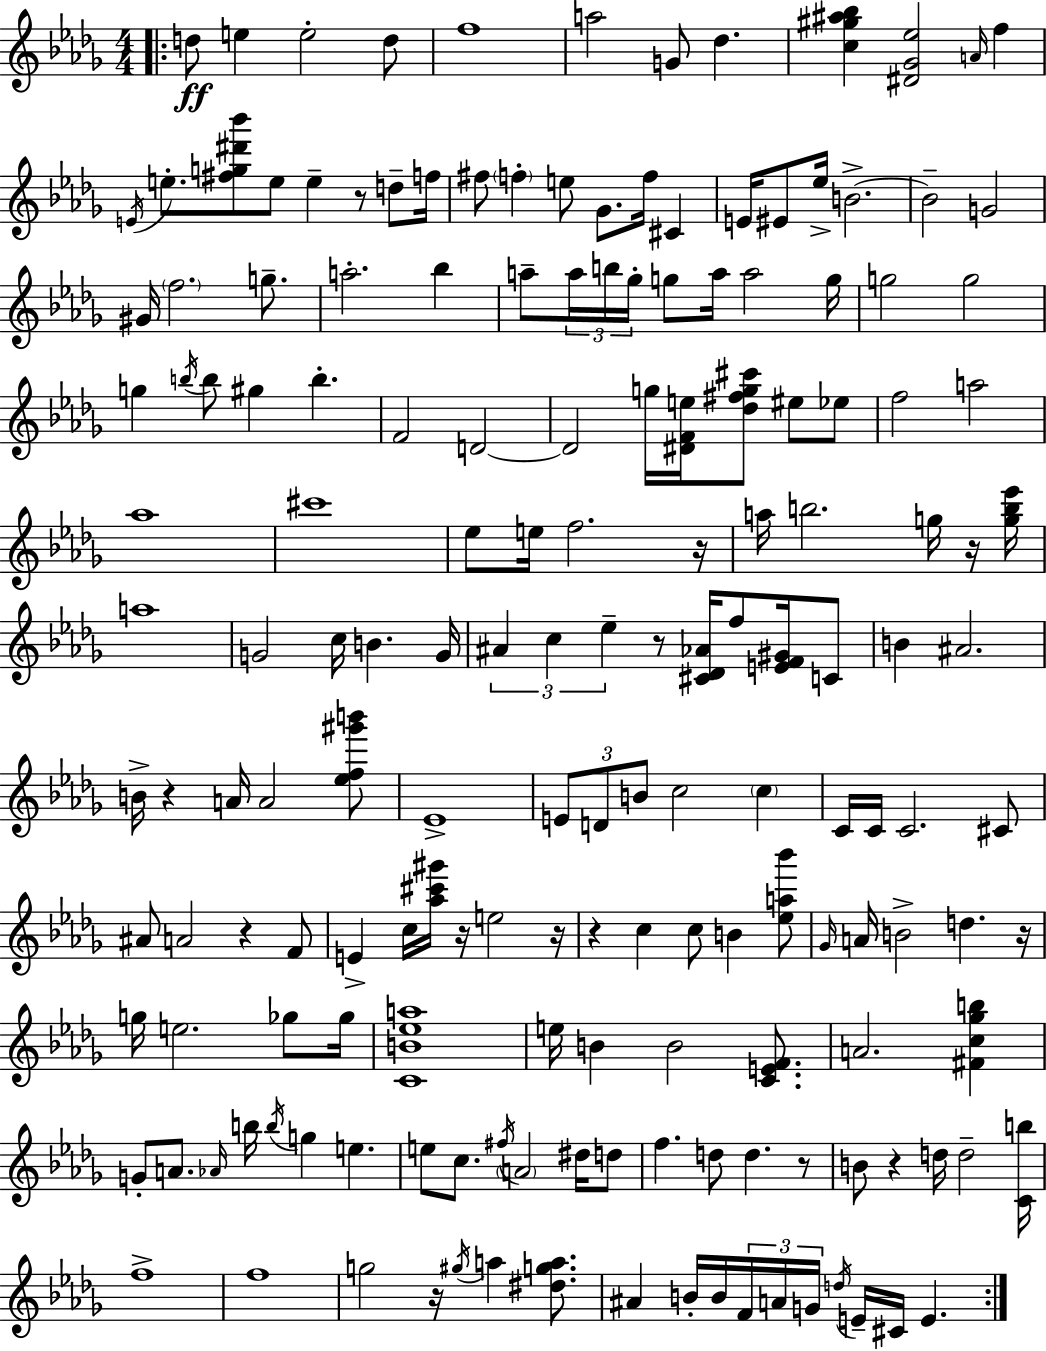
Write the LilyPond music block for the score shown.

{
  \clef treble
  \numericTimeSignature
  \time 4/4
  \key bes \minor
  \repeat volta 2 { \bar ".|:" d''8\ff e''4 e''2-. d''8 | f''1 | a''2 g'8 des''4. | <c'' gis'' ais'' bes''>4 <dis' ges' ees''>2 \grace { a'16 } f''4 | \break \acciaccatura { e'16 } e''8.-. <fis'' g'' dis''' bes'''>8 e''8 e''4-- r8 d''8-- f''16 | fis''8 \parenthesize f''4-. e''8 ges'8. f''16 cis'4 | e'16 eis'8 ees''16-> b'2.->~ | b'2-- g'2 | \break gis'16 \parenthesize f''2. g''8.-- | a''2.-. bes''4 | a''8-- \tuplet 3/2 { a''16 b''16 ges''16-. } g''8 a''16 a''2 g''16 | g''2 g''2 | \break g''4 \acciaccatura { b''16 } b''8 gis''4 b''4.-. | f'2 d'2~ | d'2 g''16 <dis' f' e''>16 <des'' fis'' g'' cis'''>8 eis''8 ees''8 | f''2 a''2 | \break aes''1 | cis'''1 | ees''8 e''16 f''2. r16 | a''16 b''2. g''16 r16 <g'' b'' ees'''>16 | \break a''1 | g'2 c''16 b'4. g'16 | \tuplet 3/2 { ais'4 c''4 ees''4-- } r8 <cis' des' aes'>16 f''8 <e' f' gis'>16 c'8 | b'4 ais'2. | \break b'16-> r4 a'16 a'2 <ees'' f'' gis''' b'''>8 | ees'1-> | \tuplet 3/2 { e'8 d'8 b'8 } c''2 \parenthesize c''4 | c'16 c'16 c'2. cis'8 | \break ais'8 a'2 r4 f'8 | e'4-> c''16 <aes'' cis''' gis'''>16 r16 e''2 r16 | r4 c''4 c''8 b'4 <ees'' a'' bes'''>8 | \grace { ges'16 } a'16 b'2-> d''4. r16 | \break g''16 e''2. ges''8 ges''16 | <c' b' ees'' a''>1 | e''16 b'4 b'2 <c' e' f'>8. | a'2. <fis' c'' ges'' b''>4 | \break g'8-. a'8. \grace { aes'16 } b''16 \acciaccatura { b''16 } g''4 e''4. | e''8 c''8. \acciaccatura { fis''16 } \parenthesize a'2 dis''16 d''8 | f''4. d''8 d''4. r8 | b'8 r4 d''16 d''2-- <c' b''>16 | \break f''1-> | f''1 | g''2 r16 \acciaccatura { gis''16 } a''4 <dis'' g'' a''>8. | ais'4 b'16-. b'16 \tuplet 3/2 { f'16 a'16 g'16 } \acciaccatura { d''16 } e'16-- cis'16 e'4. | \break }
}